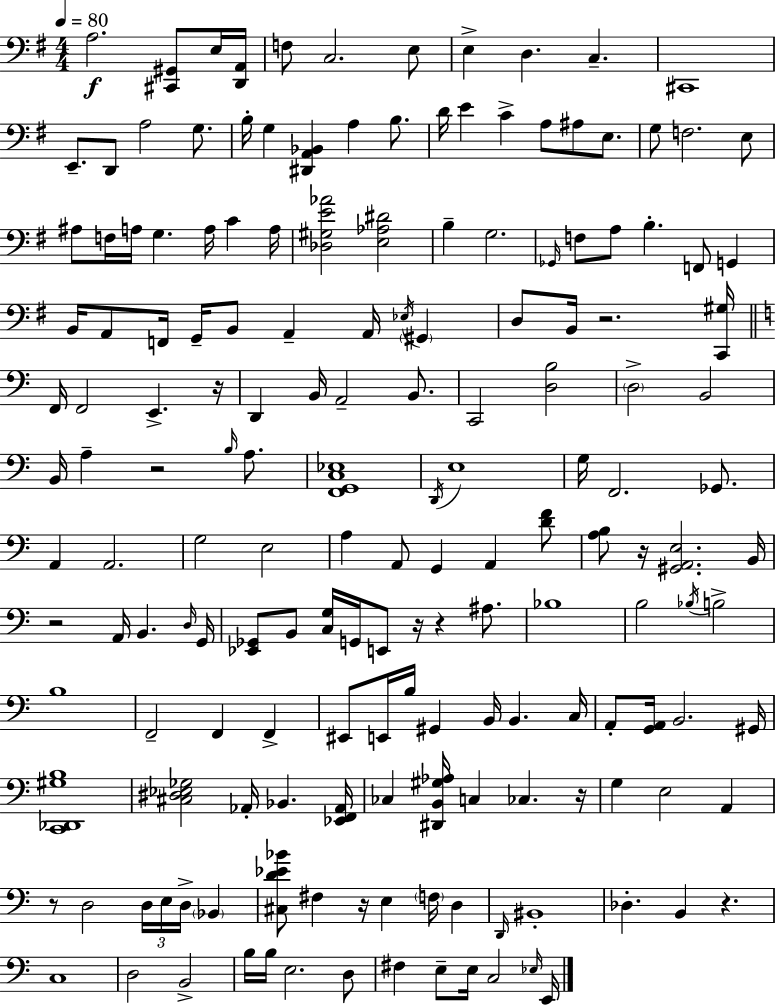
A3/h. [C#2,G#2]/e E3/s [D2,A2]/s F3/e C3/h. E3/e E3/q D3/q. C3/q. C#2/w E2/e. D2/e A3/h G3/e. B3/s G3/q [D#2,A2,Bb2]/q A3/q B3/e. D4/s E4/q C4/q A3/e A#3/e E3/e. G3/e F3/h. E3/e A#3/e F3/s A3/s G3/q. A3/s C4/q A3/s [Db3,G#3,E4,Ab4]/h [E3,Ab3,D#4]/h B3/q G3/h. {Gb2/s} F3/e A3/e B3/q. F2/e G2/q B2/s A2/e F2/s G2/s B2/e A2/q A2/s {Eb3/s} G#2/q D3/e B2/s R/h. [C2,G#3]/s F2/s F2/h E2/q. R/s D2/q B2/s A2/h B2/e. C2/h [D3,B3]/h D3/h B2/h B2/s A3/q R/h {B3/s} A3/e. [F2,G2,C3,Eb3]/w {D2/s} E3/w G3/s F2/h. Gb2/e. A2/q A2/h. G3/h E3/h A3/q A2/e G2/q A2/q [D4,F4]/e [A3,B3]/e R/s [G#2,A2,E3]/h. B2/s R/h A2/s B2/q. {D3/s} G2/s [Eb2,Gb2]/e B2/e [C3,G3]/s G2/s E2/e R/s R/q A#3/e. Bb3/w B3/h {Bb3/s} B3/h B3/w F2/h F2/q F2/q E#2/e E2/s B3/s G#2/q B2/s B2/q. C3/s A2/e [G2,A2]/s B2/h. G#2/s [C2,Db2,G#3,B3]/w [C#3,D#3,Eb3,Gb3]/h Ab2/s Bb2/q. [Eb2,F2,Ab2]/s Cb3/q [D#2,B2,G#3,Ab3]/s C3/q Cb3/q. R/s G3/q E3/h A2/q R/e D3/h 3(D3/s E3/s D3/s) Bb2/q [C#3,D4,Eb4,Bb4]/e F#3/q R/s E3/q F3/s D3/q {D2/s} B#2/w Db3/q. B2/q R/q. C3/w D3/h B2/h B3/s B3/s E3/h. D3/e F#3/q E3/e E3/s C3/h {Eb3/s} E2/s